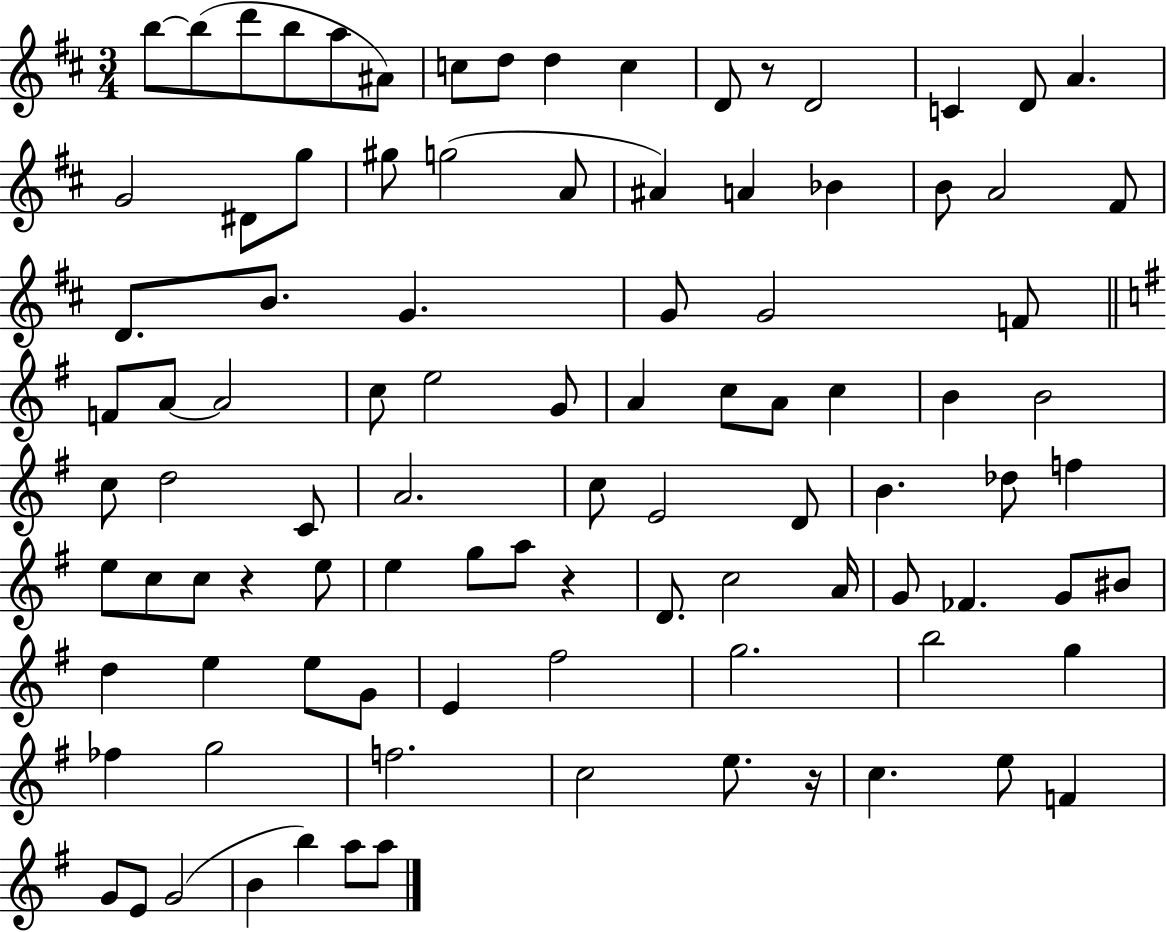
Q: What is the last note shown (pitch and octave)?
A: A5